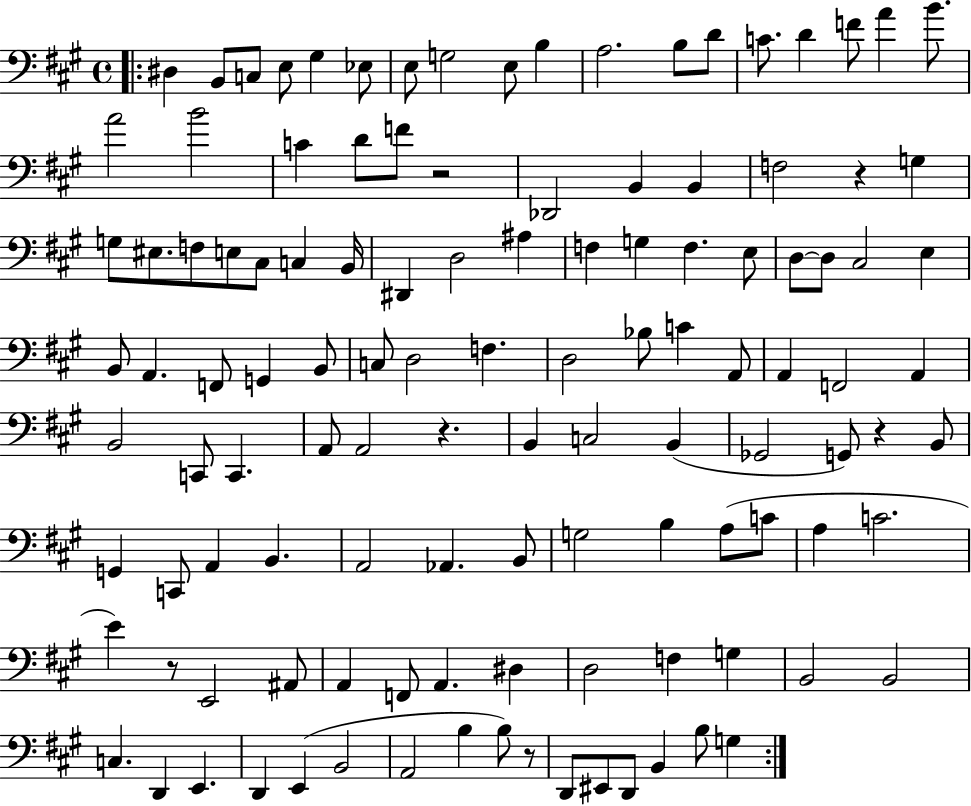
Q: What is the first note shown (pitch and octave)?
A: D#3